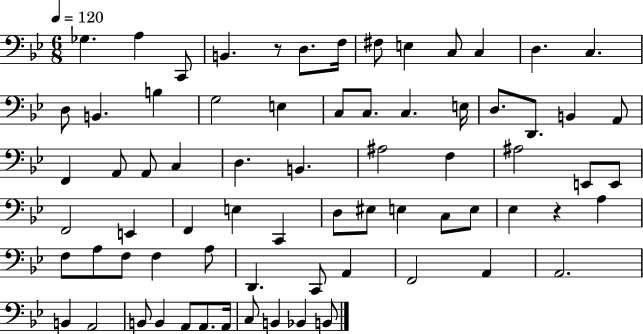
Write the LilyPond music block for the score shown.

{
  \clef bass
  \numericTimeSignature
  \time 6/8
  \key bes \major
  \tempo 4 = 120
  ges4. a4 c,8 | b,4. r8 d8. f16 | fis8 e4 c8 c4 | d4. c4. | \break d8 b,4. b4 | g2 e4 | c8 c8. c4. e16 | d8. d,8. b,4 a,8 | \break f,4 a,8 a,8 c4 | d4. b,4. | ais2 f4 | ais2 e,8 e,8 | \break f,2 e,4 | f,4 e4 c,4 | d8 eis8 e4 c8 e8 | ees4 r4 a4 | \break f8 a8 f8 f4 a8 | d,4. c,8 a,4 | f,2 a,4 | a,2. | \break b,4 a,2 | b,8 b,4 a,8 a,8. a,16 | c8 b,4 bes,4 b,8 | \bar "|."
}